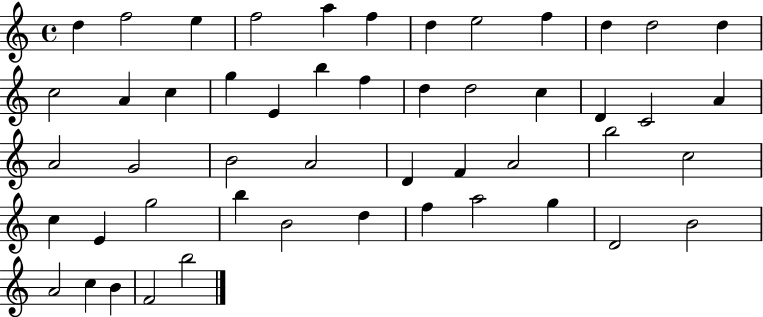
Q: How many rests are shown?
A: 0